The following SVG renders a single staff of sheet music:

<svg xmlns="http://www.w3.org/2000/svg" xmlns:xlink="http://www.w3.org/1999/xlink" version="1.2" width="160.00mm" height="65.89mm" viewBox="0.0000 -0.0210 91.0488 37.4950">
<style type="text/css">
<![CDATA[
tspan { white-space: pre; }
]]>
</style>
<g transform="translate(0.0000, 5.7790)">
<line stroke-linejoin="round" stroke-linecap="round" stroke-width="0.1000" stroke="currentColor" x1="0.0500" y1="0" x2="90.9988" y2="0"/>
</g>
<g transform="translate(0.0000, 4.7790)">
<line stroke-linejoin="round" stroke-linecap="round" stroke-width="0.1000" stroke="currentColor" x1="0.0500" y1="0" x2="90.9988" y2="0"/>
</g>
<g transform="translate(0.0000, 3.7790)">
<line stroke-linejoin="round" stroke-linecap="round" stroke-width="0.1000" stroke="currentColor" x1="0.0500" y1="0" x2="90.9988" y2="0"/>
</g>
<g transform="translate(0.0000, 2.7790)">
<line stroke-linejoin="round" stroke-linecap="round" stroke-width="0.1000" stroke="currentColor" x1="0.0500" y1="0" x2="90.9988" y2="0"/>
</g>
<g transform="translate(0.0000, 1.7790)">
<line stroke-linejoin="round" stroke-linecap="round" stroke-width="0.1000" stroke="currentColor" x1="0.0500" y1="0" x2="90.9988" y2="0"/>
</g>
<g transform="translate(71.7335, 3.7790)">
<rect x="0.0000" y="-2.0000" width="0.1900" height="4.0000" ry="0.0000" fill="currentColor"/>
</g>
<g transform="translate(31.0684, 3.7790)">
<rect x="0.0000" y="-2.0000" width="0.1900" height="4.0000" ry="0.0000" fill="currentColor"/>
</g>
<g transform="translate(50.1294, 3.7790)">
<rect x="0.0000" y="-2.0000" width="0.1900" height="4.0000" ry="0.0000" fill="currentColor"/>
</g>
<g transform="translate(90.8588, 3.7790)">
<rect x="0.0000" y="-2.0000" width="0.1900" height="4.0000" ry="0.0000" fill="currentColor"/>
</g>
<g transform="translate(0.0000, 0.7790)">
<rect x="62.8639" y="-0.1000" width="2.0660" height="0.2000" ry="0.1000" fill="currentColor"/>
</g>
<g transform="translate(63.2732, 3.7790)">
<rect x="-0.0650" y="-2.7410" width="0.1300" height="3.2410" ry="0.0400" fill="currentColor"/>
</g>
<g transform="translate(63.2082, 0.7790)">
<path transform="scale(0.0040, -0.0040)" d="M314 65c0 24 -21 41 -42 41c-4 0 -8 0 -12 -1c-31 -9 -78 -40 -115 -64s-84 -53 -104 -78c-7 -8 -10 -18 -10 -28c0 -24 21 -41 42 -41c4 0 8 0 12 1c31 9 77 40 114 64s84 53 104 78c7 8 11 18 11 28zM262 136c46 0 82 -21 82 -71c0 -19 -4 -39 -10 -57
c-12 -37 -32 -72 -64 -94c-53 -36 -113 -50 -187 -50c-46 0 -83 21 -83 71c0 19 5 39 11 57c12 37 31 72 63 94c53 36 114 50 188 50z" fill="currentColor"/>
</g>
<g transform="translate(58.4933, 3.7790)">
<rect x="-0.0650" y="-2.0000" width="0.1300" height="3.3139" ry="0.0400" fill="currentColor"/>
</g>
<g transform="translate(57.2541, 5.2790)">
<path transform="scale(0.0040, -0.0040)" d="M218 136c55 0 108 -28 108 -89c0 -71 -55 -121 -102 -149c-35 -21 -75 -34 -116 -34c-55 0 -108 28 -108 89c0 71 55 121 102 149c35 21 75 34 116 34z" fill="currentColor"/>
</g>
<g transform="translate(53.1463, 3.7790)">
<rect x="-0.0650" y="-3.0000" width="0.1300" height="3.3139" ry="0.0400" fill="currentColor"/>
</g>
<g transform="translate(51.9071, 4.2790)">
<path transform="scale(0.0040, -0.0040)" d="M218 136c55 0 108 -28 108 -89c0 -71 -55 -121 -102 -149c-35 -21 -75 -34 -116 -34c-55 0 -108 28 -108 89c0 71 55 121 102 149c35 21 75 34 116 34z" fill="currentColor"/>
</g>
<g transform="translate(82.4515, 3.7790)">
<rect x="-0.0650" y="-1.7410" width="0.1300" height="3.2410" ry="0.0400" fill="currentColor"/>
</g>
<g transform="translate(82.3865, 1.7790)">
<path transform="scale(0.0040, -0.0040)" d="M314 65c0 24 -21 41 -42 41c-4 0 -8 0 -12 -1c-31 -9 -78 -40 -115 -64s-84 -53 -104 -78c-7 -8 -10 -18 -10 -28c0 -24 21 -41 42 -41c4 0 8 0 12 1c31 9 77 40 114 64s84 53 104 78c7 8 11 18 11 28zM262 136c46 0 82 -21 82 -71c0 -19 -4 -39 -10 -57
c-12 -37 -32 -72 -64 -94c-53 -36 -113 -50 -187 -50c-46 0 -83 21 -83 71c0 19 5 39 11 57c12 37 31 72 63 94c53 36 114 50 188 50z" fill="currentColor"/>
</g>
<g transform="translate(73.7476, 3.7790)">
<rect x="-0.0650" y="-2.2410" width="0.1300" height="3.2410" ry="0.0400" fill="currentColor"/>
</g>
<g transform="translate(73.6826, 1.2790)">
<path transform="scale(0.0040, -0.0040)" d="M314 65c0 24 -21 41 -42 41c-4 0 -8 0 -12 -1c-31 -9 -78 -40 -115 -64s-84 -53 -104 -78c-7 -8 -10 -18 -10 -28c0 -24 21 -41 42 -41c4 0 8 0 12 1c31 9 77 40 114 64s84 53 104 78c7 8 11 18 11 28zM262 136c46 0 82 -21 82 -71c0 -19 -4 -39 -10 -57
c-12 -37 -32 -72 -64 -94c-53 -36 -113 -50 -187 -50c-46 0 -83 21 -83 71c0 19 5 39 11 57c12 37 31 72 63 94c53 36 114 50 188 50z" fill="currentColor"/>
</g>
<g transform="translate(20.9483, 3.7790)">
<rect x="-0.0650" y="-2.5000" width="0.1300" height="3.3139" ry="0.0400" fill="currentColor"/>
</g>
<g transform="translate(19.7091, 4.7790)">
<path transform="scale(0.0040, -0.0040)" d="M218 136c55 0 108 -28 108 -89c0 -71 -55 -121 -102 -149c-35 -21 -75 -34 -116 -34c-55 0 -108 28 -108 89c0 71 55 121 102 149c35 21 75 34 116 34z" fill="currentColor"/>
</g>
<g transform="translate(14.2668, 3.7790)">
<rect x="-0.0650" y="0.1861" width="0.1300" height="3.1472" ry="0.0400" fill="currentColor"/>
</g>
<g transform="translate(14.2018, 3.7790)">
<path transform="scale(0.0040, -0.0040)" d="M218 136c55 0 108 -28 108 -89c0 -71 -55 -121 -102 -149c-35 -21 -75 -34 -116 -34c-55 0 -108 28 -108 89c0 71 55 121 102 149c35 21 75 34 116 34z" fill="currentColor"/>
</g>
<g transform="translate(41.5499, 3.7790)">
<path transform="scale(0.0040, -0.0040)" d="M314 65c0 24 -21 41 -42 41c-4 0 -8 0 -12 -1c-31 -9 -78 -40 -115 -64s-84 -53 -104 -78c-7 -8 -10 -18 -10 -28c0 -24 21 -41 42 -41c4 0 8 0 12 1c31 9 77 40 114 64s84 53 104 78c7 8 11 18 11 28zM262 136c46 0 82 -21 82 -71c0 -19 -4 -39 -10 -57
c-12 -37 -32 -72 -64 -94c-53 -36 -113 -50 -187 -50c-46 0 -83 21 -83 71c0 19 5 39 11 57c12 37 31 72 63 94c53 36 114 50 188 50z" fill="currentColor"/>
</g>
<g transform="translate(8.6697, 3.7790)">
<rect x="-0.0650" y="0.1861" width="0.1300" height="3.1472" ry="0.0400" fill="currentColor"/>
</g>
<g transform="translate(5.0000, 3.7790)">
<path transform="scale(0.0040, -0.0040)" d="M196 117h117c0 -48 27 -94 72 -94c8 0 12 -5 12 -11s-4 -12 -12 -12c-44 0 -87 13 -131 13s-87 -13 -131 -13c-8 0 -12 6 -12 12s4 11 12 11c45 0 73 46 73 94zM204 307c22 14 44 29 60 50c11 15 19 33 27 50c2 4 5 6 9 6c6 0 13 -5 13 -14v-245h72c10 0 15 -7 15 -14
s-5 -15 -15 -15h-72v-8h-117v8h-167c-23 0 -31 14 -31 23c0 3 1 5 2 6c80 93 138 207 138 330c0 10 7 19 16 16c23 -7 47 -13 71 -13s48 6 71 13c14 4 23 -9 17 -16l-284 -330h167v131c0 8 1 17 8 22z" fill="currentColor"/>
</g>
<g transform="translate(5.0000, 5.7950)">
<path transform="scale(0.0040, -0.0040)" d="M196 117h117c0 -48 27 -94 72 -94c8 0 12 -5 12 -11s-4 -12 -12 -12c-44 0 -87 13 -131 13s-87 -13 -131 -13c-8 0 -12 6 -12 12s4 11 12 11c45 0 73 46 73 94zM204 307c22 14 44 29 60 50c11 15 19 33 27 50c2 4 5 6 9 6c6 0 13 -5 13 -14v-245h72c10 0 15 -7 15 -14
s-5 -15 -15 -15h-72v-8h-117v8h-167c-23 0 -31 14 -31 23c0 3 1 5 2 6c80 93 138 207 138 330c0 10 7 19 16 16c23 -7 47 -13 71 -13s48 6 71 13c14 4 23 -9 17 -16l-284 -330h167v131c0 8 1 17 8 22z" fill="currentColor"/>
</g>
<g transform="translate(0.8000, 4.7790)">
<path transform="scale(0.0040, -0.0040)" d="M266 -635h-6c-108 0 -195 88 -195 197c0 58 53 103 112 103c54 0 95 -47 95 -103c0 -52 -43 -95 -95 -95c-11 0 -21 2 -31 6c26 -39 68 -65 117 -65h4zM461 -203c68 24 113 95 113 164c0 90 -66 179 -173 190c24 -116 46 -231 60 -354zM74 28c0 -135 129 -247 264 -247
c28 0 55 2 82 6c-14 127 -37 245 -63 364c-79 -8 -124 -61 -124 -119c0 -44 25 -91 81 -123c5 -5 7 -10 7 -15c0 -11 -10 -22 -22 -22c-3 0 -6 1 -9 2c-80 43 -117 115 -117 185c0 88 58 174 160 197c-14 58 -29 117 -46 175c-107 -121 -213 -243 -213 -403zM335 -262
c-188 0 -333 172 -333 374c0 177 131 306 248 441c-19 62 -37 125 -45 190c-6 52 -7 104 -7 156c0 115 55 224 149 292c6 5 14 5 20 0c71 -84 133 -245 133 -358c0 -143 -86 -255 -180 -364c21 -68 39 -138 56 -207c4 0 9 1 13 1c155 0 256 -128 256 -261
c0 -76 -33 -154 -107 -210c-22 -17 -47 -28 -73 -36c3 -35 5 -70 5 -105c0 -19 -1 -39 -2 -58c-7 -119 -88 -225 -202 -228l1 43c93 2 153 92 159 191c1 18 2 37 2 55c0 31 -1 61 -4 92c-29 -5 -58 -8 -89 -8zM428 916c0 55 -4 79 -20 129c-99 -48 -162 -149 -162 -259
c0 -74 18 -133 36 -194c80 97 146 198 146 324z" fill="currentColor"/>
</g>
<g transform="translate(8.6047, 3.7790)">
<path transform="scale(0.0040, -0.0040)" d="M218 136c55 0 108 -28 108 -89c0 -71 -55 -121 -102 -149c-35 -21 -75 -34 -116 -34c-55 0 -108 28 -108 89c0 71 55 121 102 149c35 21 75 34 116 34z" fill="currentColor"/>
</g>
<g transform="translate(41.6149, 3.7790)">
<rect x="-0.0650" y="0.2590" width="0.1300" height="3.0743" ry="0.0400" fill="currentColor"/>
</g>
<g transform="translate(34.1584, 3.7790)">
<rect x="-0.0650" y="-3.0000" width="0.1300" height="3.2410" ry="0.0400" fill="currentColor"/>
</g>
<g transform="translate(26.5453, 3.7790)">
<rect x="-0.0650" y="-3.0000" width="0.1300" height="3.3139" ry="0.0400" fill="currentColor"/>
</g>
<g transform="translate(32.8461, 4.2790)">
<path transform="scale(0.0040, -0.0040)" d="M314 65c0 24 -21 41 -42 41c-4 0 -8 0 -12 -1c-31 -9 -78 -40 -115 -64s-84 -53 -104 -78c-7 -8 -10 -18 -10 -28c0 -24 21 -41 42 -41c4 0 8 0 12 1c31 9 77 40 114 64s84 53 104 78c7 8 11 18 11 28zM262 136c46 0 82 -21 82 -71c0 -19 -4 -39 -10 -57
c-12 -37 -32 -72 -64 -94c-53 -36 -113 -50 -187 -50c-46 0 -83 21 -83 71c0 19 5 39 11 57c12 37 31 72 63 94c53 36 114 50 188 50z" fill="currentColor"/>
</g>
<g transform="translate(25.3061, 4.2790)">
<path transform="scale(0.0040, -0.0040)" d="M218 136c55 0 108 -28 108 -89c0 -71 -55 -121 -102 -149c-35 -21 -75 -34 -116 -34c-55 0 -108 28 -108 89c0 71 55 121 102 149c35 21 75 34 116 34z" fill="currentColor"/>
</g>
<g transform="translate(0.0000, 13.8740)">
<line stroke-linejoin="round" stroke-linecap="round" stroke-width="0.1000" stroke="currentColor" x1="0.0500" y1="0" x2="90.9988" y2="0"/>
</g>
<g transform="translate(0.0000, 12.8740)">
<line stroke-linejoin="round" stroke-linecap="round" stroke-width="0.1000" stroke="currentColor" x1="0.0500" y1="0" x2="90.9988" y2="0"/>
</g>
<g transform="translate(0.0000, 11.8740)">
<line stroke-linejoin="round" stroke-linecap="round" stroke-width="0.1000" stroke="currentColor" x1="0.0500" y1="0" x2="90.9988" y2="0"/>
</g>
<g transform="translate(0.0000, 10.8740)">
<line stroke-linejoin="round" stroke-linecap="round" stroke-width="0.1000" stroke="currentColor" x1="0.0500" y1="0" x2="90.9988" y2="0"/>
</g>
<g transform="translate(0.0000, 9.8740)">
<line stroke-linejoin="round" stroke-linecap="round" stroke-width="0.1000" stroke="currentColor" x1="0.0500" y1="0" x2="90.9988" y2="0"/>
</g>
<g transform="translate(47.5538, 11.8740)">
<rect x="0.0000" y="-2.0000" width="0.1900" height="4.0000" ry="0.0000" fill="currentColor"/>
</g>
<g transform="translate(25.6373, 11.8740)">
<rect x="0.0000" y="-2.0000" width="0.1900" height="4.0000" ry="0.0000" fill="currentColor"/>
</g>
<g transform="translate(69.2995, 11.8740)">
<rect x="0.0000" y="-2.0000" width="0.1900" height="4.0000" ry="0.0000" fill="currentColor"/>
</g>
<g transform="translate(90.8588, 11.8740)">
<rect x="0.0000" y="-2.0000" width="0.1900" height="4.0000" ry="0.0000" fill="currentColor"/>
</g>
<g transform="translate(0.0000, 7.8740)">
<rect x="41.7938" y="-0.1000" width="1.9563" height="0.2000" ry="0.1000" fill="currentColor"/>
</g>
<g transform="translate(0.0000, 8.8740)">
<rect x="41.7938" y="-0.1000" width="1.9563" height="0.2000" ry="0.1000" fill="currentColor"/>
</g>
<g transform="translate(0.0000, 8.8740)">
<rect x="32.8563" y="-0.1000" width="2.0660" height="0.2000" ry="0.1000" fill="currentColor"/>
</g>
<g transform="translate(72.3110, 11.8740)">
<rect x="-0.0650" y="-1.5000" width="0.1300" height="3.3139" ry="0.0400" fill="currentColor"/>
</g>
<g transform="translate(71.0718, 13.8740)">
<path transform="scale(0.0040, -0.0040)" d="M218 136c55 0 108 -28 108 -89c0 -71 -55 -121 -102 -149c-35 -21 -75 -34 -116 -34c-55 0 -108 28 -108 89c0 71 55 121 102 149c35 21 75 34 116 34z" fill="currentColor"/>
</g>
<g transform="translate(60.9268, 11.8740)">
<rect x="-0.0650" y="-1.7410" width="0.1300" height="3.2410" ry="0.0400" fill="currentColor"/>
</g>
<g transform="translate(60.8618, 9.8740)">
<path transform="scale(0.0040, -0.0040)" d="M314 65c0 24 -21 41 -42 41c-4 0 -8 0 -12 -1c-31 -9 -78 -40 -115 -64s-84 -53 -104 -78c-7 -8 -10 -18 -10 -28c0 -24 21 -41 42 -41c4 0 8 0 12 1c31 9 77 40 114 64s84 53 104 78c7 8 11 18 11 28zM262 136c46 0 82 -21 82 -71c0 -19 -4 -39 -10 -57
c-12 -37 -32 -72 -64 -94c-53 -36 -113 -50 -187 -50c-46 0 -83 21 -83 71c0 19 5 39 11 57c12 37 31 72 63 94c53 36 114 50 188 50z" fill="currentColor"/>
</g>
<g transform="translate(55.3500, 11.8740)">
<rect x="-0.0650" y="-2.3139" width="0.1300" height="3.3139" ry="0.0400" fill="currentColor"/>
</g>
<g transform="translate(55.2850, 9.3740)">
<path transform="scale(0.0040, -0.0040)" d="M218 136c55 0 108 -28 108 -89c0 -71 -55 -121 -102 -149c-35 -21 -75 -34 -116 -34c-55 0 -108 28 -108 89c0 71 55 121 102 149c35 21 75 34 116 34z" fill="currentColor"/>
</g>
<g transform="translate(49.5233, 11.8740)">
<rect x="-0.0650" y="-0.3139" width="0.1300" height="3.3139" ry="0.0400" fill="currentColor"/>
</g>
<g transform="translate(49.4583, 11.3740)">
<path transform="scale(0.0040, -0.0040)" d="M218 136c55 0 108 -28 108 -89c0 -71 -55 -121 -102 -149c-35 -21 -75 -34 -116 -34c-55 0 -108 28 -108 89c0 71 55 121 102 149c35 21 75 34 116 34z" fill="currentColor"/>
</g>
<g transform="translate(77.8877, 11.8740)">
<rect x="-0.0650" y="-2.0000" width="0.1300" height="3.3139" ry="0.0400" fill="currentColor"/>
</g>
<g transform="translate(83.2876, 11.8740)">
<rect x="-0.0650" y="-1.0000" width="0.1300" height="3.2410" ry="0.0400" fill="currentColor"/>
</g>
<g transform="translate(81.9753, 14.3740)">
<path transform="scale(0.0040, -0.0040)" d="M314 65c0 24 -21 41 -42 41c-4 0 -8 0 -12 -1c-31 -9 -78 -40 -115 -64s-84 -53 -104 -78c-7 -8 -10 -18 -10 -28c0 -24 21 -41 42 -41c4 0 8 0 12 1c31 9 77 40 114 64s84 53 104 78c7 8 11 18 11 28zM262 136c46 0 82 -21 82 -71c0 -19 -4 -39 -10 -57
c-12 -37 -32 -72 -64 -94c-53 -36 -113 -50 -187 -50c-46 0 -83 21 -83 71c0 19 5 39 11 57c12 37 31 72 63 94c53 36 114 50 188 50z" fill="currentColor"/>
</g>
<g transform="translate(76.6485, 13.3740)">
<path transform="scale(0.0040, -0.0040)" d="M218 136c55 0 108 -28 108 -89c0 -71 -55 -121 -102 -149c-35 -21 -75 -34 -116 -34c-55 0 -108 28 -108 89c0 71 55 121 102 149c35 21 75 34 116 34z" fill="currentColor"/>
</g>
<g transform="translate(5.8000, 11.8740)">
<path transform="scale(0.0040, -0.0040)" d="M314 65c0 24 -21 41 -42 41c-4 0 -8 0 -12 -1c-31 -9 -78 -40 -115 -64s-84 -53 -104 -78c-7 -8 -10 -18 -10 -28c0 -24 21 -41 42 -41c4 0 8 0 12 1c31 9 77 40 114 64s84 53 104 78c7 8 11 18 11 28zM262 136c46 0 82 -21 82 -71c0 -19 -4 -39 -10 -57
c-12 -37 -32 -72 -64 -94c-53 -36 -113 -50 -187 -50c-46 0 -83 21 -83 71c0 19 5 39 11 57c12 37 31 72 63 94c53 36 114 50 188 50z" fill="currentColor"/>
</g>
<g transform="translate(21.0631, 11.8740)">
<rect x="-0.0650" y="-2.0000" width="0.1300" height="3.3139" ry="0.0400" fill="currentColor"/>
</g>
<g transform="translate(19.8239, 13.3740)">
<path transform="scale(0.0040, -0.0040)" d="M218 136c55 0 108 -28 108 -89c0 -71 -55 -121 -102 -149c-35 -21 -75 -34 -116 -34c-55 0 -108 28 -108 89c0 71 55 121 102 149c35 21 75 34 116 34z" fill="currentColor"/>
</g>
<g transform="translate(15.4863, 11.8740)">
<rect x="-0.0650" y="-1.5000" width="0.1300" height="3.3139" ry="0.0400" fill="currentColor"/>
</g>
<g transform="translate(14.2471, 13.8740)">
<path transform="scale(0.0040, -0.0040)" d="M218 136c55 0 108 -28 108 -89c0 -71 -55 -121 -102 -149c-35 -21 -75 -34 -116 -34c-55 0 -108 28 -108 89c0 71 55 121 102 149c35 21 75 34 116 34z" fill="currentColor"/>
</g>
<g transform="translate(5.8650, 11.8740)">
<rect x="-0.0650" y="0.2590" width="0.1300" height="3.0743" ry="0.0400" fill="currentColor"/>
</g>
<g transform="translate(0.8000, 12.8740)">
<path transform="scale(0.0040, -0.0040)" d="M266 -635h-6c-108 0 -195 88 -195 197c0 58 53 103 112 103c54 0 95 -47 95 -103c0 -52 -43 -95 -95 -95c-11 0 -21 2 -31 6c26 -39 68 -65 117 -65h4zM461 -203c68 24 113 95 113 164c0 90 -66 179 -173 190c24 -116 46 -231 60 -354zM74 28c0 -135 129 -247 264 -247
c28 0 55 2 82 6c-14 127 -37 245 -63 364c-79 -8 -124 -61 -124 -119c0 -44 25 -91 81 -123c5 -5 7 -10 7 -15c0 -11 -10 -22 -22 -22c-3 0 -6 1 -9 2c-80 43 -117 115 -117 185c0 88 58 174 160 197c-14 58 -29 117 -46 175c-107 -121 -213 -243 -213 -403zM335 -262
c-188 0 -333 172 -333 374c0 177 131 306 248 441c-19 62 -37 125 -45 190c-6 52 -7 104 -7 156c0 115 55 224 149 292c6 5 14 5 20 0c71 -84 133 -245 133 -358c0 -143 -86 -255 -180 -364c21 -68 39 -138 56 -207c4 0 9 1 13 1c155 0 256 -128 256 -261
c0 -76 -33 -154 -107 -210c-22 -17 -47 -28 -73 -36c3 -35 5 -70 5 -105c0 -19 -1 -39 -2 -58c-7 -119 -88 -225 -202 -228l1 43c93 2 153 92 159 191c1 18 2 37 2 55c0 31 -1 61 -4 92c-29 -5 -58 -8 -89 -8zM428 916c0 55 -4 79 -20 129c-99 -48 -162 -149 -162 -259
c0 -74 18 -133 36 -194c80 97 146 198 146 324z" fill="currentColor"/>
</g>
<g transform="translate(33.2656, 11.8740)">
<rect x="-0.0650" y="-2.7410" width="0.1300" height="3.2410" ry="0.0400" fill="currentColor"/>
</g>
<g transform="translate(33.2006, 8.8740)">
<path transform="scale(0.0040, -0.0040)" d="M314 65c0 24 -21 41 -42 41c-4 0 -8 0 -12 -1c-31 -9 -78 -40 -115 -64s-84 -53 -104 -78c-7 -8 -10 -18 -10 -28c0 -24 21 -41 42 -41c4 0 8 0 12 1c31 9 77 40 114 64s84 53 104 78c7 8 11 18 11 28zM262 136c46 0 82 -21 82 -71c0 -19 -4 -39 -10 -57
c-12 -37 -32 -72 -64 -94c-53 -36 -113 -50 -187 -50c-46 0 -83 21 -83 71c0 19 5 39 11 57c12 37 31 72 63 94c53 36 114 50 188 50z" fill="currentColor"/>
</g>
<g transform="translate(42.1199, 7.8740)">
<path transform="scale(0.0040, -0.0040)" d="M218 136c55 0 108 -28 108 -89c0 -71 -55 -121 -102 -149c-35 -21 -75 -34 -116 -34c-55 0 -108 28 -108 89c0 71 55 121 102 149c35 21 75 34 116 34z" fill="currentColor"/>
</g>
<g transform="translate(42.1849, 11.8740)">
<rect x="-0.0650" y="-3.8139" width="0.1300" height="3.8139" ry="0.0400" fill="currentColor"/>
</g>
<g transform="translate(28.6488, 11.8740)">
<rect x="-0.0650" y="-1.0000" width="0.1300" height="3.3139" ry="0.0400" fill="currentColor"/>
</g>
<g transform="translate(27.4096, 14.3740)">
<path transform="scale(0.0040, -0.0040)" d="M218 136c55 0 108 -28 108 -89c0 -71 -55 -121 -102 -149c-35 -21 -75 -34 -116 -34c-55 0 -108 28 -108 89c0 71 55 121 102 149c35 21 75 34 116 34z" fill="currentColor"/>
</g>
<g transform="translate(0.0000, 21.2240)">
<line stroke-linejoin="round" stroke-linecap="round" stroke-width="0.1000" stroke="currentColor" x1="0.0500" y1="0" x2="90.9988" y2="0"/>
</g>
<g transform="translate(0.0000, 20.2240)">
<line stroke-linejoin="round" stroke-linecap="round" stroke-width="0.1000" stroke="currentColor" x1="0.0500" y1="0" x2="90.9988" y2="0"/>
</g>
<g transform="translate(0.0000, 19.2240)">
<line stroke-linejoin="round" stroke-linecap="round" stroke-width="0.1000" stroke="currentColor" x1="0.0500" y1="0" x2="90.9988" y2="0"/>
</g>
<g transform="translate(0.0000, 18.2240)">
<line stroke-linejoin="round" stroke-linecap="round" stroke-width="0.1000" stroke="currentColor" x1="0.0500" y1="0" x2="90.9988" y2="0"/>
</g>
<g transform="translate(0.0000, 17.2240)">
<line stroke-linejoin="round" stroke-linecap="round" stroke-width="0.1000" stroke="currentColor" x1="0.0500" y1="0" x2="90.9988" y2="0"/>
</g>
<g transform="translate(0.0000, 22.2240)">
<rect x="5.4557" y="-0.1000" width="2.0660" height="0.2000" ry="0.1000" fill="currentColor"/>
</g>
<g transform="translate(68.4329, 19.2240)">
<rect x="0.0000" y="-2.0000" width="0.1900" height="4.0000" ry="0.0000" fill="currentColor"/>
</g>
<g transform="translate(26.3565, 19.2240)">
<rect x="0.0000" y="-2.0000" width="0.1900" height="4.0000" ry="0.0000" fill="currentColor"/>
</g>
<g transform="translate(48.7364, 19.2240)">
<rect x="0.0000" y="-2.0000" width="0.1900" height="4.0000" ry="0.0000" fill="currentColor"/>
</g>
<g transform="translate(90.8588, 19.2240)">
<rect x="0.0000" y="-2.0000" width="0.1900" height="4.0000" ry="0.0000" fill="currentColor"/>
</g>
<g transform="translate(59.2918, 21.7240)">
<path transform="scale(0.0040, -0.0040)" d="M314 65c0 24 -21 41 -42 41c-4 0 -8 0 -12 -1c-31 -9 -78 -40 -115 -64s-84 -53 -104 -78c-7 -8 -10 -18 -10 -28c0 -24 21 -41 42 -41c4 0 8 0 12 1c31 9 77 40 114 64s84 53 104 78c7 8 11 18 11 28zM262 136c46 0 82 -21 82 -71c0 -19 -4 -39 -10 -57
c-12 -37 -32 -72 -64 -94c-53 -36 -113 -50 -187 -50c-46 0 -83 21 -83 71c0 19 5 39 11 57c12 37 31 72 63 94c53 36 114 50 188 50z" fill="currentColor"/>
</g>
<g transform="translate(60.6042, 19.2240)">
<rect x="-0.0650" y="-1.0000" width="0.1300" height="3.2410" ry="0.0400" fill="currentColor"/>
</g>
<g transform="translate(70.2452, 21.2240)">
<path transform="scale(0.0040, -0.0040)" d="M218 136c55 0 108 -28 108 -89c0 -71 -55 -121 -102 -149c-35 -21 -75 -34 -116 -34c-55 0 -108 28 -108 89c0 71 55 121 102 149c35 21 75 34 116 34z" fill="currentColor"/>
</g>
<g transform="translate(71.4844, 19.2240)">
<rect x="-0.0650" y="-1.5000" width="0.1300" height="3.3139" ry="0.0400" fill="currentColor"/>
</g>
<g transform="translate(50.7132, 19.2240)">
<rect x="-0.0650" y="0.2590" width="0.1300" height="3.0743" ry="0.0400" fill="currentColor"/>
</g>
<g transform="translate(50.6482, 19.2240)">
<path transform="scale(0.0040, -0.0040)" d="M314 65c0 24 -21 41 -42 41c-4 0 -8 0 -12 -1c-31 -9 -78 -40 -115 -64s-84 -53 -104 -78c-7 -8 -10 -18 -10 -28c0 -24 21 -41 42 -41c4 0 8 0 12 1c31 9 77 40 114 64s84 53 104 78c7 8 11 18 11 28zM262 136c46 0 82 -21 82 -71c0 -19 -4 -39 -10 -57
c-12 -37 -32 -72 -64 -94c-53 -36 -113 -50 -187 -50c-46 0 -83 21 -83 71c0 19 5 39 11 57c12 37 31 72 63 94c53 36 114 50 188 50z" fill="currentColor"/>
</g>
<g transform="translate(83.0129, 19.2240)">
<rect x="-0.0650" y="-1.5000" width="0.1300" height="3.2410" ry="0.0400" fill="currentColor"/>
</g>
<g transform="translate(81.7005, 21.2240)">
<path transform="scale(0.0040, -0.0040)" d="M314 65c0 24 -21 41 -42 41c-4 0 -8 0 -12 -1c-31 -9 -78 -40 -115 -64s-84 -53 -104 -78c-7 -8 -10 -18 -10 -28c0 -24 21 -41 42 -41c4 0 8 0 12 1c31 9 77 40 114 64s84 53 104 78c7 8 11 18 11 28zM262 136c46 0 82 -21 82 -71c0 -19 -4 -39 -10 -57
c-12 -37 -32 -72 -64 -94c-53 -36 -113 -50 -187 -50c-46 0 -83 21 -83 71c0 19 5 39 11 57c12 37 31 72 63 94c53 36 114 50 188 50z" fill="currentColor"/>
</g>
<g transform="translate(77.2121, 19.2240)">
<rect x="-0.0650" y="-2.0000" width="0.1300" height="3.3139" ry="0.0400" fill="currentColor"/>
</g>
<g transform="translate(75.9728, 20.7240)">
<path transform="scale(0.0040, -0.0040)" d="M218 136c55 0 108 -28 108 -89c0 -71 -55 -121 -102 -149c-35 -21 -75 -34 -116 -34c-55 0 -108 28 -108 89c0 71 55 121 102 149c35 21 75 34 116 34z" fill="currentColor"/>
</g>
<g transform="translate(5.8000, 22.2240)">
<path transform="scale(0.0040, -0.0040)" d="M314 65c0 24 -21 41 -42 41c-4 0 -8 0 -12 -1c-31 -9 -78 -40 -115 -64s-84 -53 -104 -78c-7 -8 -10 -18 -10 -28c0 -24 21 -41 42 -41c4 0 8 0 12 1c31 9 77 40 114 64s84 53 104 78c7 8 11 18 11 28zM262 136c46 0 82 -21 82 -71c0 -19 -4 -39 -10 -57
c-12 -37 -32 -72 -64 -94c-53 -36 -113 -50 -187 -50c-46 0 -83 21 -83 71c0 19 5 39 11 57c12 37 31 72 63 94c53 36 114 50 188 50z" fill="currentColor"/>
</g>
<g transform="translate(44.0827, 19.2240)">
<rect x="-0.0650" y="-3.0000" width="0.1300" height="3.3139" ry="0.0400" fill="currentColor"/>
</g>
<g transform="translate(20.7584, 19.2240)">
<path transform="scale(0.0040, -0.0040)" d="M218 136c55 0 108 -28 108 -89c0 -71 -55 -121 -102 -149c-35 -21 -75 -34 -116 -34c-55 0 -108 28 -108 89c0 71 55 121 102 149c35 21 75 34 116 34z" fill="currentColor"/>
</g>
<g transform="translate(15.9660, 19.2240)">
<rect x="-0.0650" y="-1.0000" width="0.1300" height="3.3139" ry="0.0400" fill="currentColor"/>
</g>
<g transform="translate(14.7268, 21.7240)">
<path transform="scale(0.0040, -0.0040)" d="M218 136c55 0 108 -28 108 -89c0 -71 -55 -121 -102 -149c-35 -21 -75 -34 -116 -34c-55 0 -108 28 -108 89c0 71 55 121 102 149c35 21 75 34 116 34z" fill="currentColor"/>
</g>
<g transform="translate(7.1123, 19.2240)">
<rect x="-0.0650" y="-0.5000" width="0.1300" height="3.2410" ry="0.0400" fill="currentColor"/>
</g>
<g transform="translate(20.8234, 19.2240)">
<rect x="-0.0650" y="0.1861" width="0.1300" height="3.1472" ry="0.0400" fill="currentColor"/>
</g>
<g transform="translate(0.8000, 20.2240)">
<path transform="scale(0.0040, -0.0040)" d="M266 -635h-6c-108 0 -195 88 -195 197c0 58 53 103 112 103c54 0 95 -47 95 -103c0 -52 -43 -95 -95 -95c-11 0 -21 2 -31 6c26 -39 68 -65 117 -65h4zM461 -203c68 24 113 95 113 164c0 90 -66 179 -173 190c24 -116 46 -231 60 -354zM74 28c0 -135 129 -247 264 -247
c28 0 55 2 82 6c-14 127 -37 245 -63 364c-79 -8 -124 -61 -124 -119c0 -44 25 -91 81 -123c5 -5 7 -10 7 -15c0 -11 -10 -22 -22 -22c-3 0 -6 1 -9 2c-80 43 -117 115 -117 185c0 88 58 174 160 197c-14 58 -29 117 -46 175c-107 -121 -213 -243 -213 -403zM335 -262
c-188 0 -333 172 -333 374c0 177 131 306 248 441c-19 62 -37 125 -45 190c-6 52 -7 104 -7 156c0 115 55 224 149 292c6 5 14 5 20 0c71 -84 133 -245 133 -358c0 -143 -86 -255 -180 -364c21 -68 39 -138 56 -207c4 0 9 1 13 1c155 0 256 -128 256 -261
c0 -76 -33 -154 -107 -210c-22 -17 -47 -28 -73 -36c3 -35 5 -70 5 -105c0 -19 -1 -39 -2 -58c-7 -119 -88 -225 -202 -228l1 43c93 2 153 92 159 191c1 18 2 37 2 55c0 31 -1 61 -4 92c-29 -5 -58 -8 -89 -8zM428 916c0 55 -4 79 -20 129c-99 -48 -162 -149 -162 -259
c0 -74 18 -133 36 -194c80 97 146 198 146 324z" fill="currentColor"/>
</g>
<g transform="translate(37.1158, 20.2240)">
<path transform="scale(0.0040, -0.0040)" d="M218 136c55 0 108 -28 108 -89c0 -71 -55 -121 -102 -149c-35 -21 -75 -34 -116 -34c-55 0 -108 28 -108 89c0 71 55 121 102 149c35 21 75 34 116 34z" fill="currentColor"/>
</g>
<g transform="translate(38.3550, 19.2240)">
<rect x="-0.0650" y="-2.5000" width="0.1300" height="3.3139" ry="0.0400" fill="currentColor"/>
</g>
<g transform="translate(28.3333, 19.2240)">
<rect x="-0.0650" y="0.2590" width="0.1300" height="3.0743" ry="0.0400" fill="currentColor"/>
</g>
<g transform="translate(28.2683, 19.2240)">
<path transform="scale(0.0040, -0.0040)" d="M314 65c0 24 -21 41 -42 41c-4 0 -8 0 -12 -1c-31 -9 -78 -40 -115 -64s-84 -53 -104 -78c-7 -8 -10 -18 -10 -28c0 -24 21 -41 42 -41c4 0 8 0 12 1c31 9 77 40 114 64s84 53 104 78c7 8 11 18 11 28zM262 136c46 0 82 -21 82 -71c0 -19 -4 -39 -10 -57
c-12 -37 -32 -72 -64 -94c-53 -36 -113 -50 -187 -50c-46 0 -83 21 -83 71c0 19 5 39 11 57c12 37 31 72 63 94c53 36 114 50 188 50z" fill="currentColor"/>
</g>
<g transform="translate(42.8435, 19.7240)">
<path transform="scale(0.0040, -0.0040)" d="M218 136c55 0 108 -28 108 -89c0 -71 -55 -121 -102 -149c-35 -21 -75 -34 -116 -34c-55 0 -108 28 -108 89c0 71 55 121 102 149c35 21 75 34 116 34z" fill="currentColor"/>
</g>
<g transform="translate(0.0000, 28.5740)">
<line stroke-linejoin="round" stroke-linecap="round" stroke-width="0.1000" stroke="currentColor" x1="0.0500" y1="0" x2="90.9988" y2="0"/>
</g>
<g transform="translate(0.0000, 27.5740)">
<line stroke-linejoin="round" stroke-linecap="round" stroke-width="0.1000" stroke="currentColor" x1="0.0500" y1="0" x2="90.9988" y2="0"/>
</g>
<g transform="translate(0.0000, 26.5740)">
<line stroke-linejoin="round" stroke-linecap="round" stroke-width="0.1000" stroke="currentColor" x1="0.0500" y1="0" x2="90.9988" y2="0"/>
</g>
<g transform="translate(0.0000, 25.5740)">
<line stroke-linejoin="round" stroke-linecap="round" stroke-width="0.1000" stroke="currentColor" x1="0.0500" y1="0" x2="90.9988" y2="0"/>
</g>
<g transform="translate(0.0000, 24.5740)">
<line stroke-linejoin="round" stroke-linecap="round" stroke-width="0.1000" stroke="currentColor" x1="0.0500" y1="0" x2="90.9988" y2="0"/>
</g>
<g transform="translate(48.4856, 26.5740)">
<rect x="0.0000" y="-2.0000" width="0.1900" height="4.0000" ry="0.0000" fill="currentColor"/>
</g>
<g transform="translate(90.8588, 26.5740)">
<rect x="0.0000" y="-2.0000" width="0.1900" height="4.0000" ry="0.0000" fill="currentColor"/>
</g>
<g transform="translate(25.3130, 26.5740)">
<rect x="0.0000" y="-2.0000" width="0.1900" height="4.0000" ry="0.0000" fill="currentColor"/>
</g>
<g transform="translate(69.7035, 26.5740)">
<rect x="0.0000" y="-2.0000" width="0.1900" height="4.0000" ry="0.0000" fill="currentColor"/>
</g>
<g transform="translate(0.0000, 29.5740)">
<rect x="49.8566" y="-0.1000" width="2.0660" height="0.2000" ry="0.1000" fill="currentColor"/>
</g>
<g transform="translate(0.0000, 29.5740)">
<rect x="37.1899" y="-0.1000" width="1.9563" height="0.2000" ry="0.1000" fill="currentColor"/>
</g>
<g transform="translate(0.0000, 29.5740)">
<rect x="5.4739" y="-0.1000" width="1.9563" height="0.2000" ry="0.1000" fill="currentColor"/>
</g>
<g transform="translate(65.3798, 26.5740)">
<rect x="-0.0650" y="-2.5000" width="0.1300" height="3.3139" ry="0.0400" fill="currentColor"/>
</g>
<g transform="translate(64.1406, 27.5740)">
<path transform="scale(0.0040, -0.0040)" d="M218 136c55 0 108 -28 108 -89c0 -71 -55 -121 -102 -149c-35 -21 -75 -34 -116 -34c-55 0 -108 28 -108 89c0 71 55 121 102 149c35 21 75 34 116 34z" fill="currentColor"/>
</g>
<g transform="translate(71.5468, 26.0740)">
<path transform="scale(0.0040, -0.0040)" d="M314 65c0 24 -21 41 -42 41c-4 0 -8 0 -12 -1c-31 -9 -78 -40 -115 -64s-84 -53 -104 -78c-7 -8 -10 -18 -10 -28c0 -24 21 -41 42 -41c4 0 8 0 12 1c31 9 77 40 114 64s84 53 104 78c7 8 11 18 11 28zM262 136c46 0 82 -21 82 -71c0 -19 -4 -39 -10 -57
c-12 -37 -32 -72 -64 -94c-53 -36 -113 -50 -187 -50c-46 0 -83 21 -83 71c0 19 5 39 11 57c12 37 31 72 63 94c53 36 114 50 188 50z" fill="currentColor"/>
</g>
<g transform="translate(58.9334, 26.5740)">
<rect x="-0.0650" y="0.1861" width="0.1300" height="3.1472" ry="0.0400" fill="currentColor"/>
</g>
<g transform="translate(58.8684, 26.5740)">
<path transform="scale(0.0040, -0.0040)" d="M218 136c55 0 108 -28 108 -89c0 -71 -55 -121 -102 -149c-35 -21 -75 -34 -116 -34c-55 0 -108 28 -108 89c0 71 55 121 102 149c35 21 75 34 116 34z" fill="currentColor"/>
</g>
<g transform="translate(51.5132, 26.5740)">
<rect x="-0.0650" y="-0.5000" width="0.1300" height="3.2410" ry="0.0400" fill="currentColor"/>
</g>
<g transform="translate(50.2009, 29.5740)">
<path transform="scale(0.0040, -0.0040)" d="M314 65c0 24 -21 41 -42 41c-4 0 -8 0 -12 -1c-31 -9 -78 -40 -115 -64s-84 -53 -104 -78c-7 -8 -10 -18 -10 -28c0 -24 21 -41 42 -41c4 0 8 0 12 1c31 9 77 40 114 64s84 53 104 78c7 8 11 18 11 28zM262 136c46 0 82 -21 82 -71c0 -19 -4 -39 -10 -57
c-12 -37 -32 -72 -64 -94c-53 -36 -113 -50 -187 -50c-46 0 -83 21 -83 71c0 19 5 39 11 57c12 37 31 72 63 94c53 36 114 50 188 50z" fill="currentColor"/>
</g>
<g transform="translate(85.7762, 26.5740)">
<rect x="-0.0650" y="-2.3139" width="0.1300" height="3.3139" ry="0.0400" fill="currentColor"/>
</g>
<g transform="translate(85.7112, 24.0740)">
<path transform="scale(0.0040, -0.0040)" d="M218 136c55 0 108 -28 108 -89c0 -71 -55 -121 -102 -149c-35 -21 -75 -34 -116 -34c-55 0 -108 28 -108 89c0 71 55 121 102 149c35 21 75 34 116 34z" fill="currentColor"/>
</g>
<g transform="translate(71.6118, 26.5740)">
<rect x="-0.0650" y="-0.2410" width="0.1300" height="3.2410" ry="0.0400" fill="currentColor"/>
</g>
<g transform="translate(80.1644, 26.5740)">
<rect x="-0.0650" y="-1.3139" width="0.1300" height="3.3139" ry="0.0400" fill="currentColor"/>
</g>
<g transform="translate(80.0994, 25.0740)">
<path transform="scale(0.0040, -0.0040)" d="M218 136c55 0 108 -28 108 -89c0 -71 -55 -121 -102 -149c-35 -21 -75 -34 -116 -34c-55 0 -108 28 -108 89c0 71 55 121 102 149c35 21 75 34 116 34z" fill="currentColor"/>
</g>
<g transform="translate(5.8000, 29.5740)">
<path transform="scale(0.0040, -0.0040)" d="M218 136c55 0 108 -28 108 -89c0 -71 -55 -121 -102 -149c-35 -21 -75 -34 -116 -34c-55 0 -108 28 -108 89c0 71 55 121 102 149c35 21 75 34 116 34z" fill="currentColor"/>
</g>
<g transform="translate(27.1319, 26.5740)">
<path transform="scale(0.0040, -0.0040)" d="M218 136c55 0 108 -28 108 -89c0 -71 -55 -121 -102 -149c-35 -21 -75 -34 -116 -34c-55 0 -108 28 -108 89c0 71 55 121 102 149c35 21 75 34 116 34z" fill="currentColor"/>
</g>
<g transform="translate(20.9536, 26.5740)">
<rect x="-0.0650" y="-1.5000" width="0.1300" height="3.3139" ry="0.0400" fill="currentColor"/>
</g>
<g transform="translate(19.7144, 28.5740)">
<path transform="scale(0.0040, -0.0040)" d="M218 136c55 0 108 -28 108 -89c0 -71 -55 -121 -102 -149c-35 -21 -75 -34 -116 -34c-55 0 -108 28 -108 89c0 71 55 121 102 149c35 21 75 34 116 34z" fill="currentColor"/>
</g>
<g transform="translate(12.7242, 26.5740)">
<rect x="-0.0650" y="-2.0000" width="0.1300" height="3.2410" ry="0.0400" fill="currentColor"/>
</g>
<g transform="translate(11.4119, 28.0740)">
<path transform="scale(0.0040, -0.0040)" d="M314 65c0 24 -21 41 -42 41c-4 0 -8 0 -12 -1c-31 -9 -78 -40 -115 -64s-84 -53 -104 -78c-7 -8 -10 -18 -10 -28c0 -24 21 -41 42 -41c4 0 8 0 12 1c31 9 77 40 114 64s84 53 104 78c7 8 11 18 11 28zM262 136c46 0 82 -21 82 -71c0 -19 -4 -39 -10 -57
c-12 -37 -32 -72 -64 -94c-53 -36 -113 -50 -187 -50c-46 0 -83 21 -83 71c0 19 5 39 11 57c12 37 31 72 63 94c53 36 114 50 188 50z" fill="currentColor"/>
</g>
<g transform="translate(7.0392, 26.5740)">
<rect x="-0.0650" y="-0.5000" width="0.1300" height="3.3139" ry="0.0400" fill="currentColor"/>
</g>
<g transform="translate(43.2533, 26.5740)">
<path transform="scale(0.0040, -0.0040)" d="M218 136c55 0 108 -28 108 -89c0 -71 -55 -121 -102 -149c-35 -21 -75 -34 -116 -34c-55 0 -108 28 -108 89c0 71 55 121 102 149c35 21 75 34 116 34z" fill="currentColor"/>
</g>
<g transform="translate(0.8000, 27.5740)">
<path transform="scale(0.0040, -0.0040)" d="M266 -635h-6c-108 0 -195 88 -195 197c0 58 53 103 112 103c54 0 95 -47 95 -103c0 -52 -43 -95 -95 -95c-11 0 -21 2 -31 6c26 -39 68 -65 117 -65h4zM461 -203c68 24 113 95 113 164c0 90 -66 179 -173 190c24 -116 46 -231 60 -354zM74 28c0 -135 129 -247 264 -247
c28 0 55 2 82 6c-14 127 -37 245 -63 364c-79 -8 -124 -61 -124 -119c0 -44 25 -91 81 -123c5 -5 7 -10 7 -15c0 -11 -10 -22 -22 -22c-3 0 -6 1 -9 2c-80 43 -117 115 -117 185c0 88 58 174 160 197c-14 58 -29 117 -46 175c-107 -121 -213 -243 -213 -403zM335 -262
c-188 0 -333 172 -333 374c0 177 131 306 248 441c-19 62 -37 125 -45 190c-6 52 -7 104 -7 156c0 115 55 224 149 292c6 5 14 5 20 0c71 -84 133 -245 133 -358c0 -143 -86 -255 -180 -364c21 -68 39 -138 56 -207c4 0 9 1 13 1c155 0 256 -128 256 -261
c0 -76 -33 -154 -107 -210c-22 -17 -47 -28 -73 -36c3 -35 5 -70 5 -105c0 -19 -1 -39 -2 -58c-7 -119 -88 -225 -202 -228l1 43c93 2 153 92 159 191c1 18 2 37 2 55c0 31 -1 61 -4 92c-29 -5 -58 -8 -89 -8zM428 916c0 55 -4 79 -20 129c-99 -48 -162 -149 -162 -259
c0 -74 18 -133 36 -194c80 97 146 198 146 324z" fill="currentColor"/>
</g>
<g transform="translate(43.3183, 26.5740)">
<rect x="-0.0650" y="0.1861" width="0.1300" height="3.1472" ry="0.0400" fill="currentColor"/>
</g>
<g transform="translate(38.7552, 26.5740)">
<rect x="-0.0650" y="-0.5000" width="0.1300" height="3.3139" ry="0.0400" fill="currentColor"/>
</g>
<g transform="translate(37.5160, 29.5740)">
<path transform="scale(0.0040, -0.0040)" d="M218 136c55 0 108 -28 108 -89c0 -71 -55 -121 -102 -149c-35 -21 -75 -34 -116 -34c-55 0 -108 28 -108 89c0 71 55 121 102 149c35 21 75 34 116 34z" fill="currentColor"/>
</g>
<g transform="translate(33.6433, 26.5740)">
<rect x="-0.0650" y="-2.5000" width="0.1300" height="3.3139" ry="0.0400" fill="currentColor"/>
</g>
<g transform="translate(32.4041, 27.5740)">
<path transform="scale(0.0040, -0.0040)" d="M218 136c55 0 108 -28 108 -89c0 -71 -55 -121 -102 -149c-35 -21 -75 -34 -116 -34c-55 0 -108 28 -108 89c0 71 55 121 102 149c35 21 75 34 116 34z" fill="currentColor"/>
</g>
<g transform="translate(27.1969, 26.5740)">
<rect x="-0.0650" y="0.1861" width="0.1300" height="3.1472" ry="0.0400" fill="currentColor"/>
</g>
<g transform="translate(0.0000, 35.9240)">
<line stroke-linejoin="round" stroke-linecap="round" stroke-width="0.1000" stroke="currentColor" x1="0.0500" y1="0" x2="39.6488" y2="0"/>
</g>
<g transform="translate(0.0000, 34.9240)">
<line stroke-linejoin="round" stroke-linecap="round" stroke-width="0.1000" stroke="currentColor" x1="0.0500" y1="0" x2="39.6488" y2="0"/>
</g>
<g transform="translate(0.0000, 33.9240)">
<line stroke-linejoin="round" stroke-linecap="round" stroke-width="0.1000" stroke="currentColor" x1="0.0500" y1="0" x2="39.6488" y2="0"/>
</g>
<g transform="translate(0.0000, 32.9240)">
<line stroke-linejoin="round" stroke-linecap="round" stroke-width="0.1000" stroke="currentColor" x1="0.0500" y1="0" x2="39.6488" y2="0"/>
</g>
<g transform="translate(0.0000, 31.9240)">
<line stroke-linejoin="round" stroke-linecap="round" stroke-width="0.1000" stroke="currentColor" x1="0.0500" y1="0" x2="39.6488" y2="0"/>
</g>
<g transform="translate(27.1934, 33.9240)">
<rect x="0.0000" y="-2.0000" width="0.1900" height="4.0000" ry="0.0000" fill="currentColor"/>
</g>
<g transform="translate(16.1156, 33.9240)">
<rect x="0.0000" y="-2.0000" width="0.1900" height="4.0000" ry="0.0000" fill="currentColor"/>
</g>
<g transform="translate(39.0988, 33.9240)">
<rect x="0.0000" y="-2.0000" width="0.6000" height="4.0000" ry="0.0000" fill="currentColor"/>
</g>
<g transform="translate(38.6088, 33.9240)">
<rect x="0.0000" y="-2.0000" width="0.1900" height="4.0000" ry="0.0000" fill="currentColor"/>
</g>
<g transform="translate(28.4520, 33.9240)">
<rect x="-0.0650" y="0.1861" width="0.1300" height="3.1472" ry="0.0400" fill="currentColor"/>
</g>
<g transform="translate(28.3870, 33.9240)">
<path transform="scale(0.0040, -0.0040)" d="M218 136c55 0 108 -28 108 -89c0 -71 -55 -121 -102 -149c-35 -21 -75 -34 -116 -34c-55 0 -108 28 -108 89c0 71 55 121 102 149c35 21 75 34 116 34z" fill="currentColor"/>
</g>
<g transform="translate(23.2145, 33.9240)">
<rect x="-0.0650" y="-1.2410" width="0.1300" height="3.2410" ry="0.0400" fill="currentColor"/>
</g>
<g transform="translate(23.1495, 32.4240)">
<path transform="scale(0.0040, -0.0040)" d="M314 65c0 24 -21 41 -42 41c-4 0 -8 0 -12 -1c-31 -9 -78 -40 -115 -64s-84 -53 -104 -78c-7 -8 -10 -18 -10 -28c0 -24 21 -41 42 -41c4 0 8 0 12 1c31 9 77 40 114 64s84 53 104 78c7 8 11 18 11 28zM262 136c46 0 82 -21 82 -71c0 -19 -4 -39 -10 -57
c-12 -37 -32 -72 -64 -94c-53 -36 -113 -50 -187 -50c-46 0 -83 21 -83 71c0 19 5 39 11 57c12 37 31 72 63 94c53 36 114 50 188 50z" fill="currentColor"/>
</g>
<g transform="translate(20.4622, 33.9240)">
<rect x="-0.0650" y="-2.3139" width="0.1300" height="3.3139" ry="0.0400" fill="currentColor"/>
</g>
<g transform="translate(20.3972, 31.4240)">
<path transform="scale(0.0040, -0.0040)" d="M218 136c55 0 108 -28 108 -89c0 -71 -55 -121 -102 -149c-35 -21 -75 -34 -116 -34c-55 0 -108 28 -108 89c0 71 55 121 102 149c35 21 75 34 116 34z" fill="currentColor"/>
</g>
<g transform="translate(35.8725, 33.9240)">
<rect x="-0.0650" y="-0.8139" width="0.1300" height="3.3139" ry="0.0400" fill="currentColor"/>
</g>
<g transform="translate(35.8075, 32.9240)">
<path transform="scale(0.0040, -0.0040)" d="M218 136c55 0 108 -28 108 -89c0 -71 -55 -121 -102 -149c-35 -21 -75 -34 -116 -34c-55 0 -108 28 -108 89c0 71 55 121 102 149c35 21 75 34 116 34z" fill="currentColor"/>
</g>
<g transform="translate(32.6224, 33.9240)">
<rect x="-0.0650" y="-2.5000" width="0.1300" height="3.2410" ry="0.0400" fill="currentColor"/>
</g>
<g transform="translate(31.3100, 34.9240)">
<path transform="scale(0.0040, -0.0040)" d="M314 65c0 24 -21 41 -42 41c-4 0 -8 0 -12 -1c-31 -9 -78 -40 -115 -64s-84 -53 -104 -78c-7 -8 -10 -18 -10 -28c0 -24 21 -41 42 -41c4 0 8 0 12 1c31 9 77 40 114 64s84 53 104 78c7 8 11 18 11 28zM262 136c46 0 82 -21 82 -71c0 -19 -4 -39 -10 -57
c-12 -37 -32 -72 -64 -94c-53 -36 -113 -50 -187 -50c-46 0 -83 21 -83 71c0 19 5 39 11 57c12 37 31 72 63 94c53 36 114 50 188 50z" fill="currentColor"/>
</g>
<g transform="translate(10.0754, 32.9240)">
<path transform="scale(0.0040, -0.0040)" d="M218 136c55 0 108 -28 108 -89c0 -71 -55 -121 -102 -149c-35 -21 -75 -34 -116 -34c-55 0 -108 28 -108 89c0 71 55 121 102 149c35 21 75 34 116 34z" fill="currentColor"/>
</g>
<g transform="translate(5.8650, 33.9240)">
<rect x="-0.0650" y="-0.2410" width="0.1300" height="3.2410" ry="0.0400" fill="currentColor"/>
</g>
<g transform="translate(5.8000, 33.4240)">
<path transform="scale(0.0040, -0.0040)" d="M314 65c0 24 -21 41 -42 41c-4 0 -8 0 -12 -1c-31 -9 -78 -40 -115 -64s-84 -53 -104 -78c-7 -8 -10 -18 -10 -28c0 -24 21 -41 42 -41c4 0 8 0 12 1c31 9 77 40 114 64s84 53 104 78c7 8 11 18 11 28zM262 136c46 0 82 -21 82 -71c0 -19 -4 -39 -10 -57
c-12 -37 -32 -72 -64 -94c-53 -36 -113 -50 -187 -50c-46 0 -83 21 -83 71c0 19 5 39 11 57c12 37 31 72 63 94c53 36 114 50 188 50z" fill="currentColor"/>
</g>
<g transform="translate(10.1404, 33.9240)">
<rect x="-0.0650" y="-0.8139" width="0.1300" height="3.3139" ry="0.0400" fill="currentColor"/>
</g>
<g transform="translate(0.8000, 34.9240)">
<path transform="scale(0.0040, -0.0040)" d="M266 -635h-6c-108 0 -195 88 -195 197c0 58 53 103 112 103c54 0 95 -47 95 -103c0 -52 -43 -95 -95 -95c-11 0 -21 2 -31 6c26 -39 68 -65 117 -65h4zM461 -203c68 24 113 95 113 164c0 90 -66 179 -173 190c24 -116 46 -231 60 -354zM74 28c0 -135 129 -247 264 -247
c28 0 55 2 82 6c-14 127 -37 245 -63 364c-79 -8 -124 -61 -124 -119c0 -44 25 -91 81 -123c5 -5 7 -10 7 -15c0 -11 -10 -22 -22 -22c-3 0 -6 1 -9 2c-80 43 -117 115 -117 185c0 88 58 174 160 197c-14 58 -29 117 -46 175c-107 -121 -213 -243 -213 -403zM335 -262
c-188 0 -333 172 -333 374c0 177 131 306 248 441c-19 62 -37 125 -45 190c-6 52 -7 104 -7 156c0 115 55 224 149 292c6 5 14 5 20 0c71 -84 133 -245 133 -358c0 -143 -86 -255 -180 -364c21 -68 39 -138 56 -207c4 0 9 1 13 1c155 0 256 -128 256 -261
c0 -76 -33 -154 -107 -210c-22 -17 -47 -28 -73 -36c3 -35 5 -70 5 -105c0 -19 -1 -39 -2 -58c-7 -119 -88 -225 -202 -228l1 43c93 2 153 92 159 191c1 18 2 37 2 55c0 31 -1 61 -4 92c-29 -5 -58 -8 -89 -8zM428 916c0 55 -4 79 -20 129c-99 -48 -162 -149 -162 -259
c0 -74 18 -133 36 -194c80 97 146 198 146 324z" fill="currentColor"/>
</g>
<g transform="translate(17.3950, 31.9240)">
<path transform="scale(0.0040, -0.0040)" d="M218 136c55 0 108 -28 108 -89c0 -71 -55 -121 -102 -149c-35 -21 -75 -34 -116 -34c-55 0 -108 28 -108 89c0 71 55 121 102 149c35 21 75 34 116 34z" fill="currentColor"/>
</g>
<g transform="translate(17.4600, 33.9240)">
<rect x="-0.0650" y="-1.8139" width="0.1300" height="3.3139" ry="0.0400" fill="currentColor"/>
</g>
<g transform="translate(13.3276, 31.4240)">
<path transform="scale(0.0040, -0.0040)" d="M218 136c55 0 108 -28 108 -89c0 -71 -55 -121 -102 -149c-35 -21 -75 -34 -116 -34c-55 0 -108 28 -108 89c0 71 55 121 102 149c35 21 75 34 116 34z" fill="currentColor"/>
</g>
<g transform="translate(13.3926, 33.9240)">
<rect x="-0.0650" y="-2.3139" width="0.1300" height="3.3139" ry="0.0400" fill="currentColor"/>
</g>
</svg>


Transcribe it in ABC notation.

X:1
T:
M:4/4
L:1/8
K:C
B2 B2 G2 A2 | A4 B4 | A2 F2 a4 | g4 f4 |
B4 E2 F2 | D2 a4 c'2 | c2 g2 f4 | E2 F2 D4 |
C4 D2 B2 | B4 G2 A2 | B4 D4 | E2 F2 E4 |
C2 F4 E2 | B2 G2 C2 B2 | C4 B2 G2 | c4 e2 g2 |
c4 d2 g2 | f2 g2 e4 | B2 G4 d2 |]